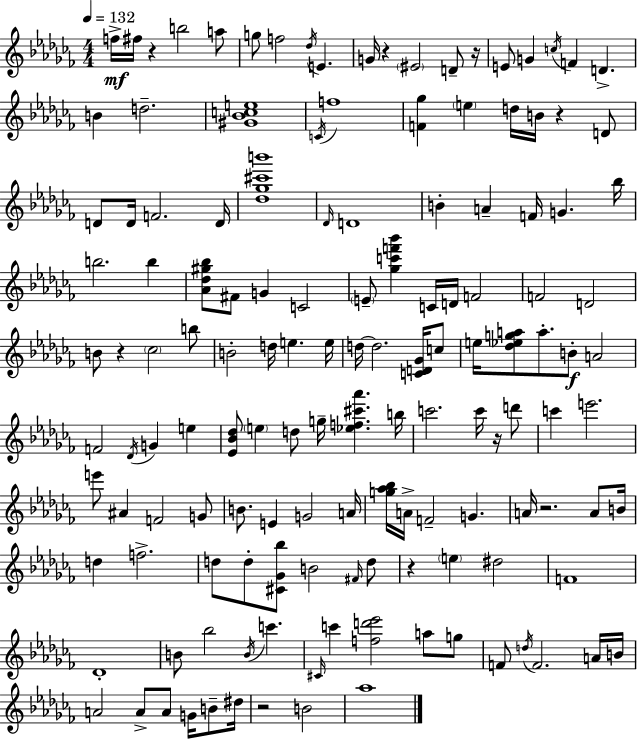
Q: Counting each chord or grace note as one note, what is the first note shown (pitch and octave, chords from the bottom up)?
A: F5